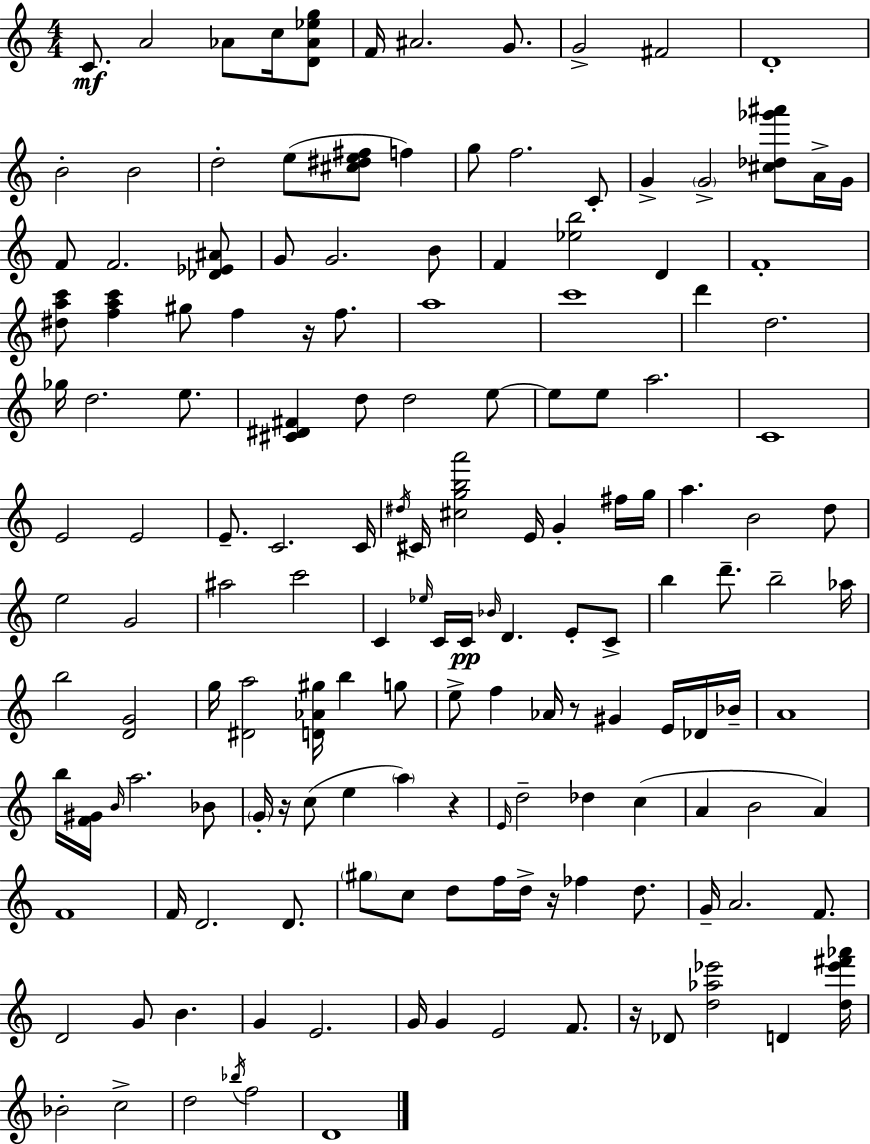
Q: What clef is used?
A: treble